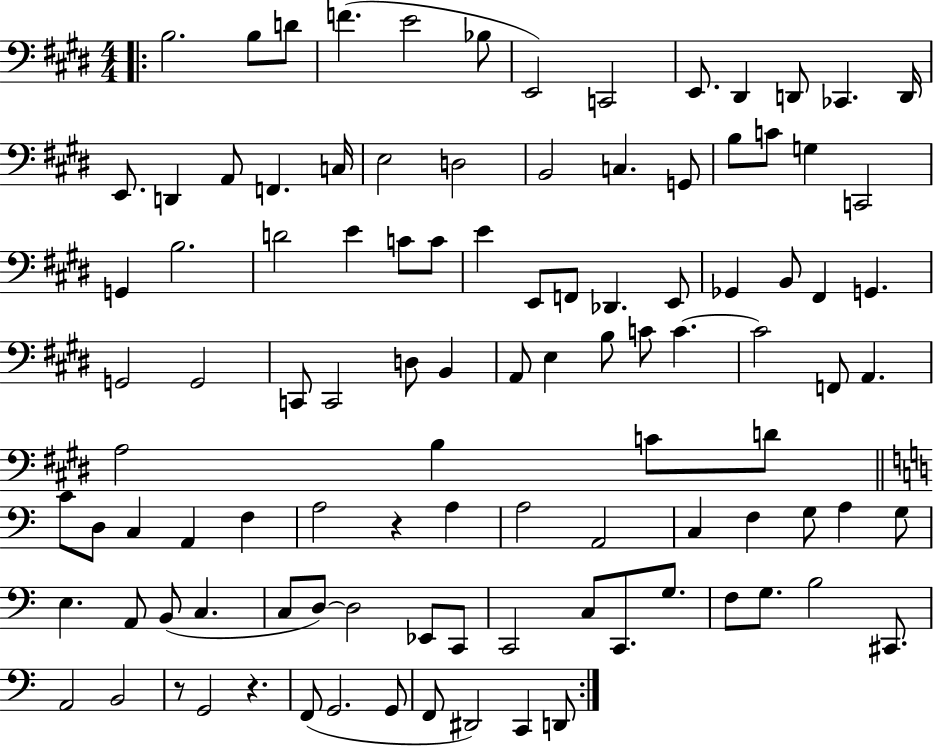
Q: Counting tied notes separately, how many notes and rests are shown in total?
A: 104